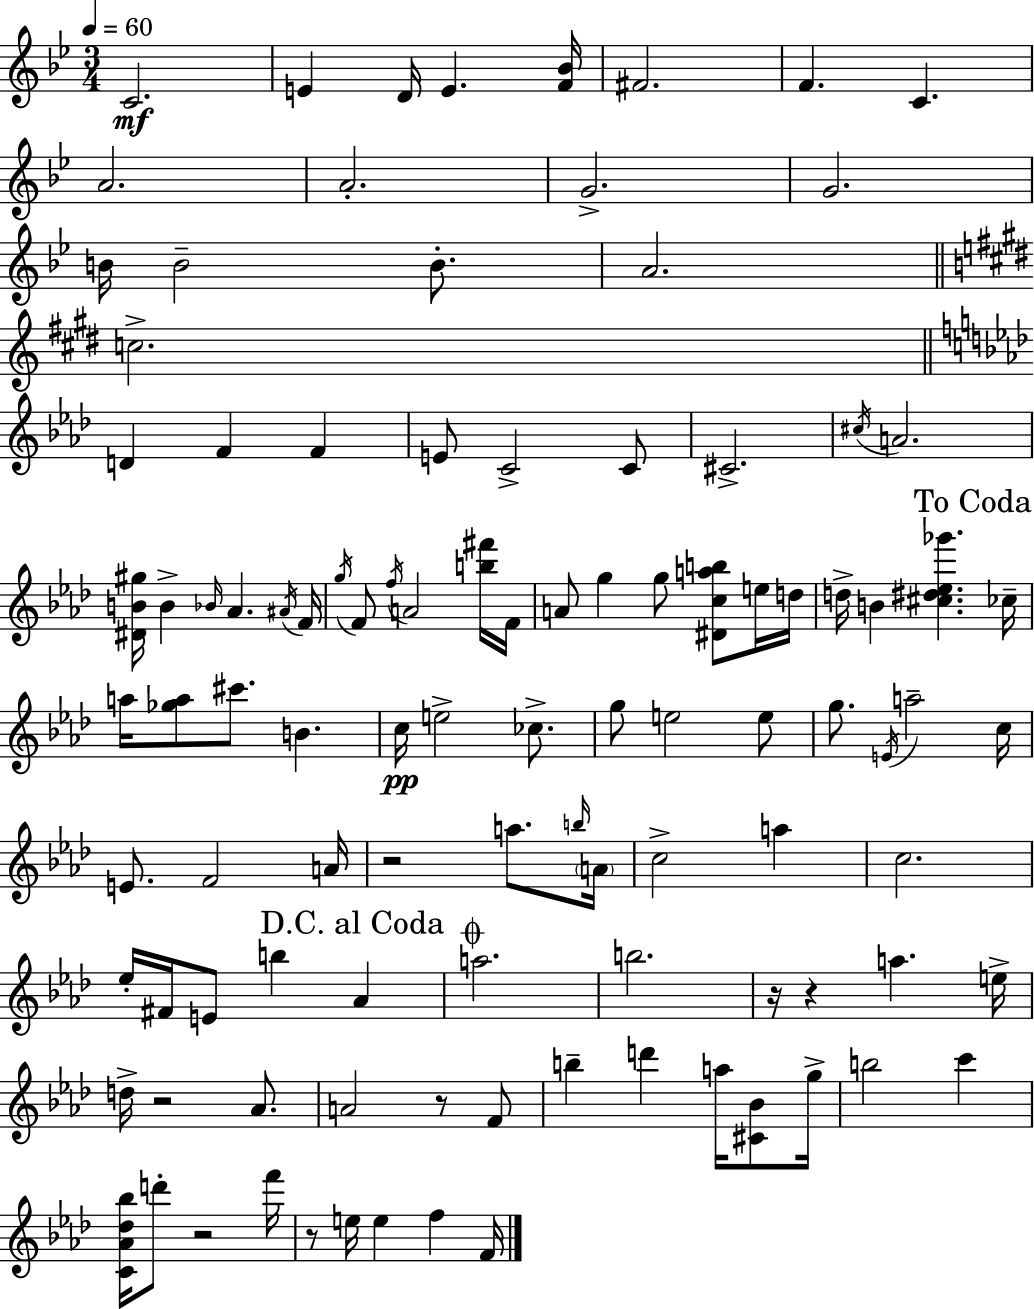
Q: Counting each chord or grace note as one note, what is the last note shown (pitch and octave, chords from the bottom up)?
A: F4